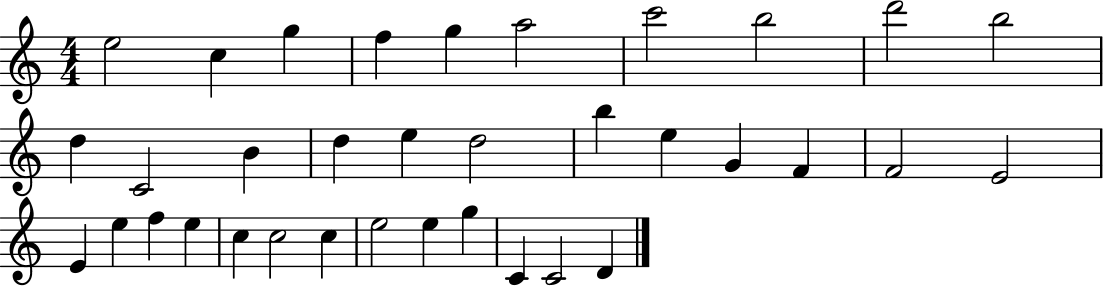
{
  \clef treble
  \numericTimeSignature
  \time 4/4
  \key c \major
  e''2 c''4 g''4 | f''4 g''4 a''2 | c'''2 b''2 | d'''2 b''2 | \break d''4 c'2 b'4 | d''4 e''4 d''2 | b''4 e''4 g'4 f'4 | f'2 e'2 | \break e'4 e''4 f''4 e''4 | c''4 c''2 c''4 | e''2 e''4 g''4 | c'4 c'2 d'4 | \break \bar "|."
}